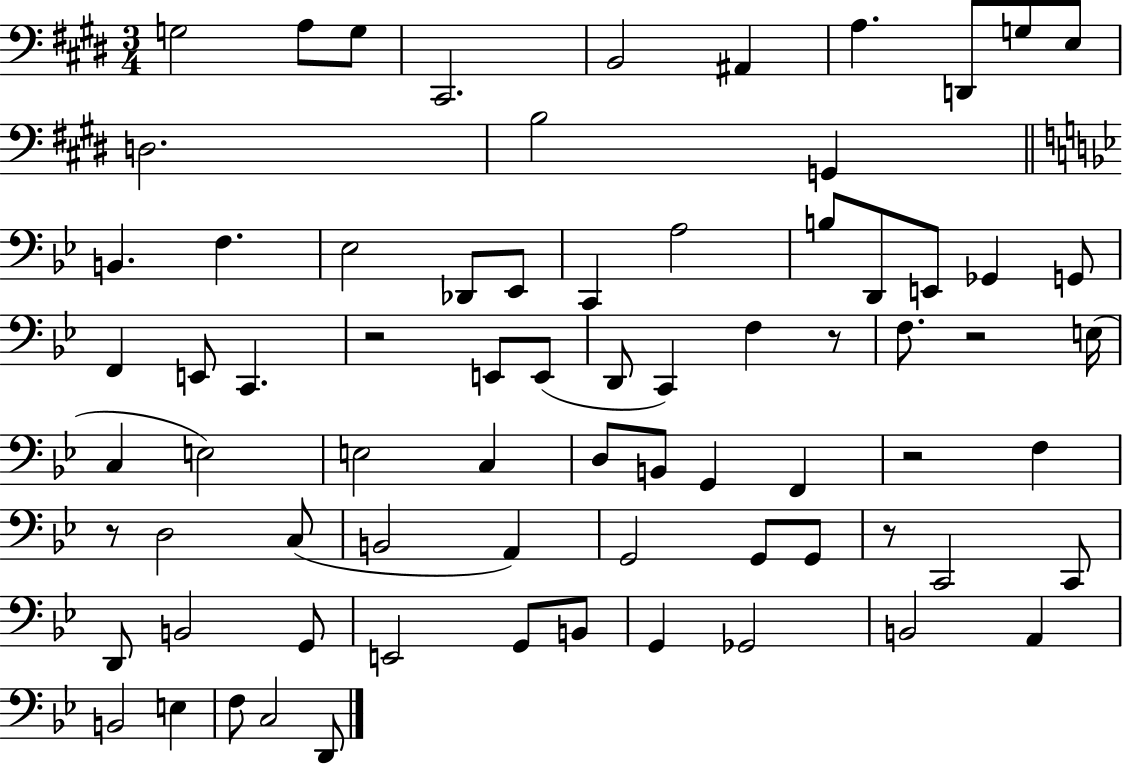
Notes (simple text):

G3/h A3/e G3/e C#2/h. B2/h A#2/q A3/q. D2/e G3/e E3/e D3/h. B3/h G2/q B2/q. F3/q. Eb3/h Db2/e Eb2/e C2/q A3/h B3/e D2/e E2/e Gb2/q G2/e F2/q E2/e C2/q. R/h E2/e E2/e D2/e C2/q F3/q R/e F3/e. R/h E3/s C3/q E3/h E3/h C3/q D3/e B2/e G2/q F2/q R/h F3/q R/e D3/h C3/e B2/h A2/q G2/h G2/e G2/e R/e C2/h C2/e D2/e B2/h G2/e E2/h G2/e B2/e G2/q Gb2/h B2/h A2/q B2/h E3/q F3/e C3/h D2/e